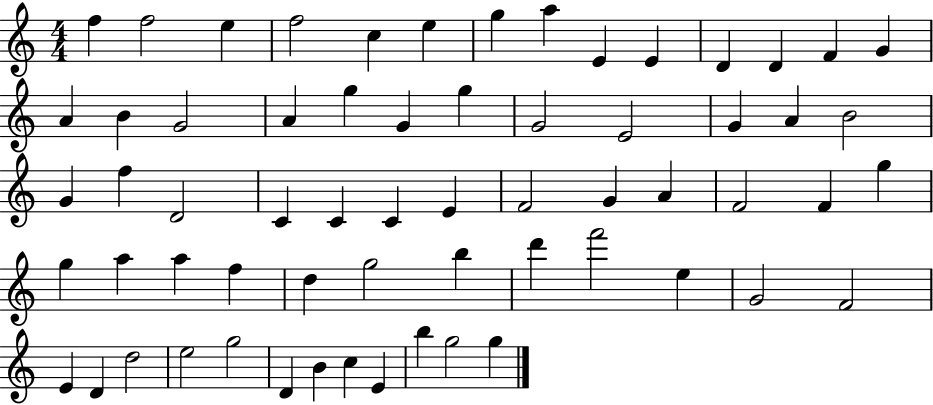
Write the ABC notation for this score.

X:1
T:
M:4/4
L:1/8
K:C
f2 f4 e2 | f4 c2 e2 | g2 a2 E2 E2 | D2 D2 F2 G2 |
A2 B2 G4 | A2 g2 G2 g2 | G4 E4 | G2 A2 B4 |
G2 f2 D4 | C2 C2 C2 E2 | F4 G2 A2 | F4 F2 g2 |
g2 a2 a2 f2 | d2 g4 b2 | d'2 f'4 e2 | G4 F4 |
E2 D2 d4 | e4 g4 | D2 B2 c2 E2 | b2 g4 g2 |]